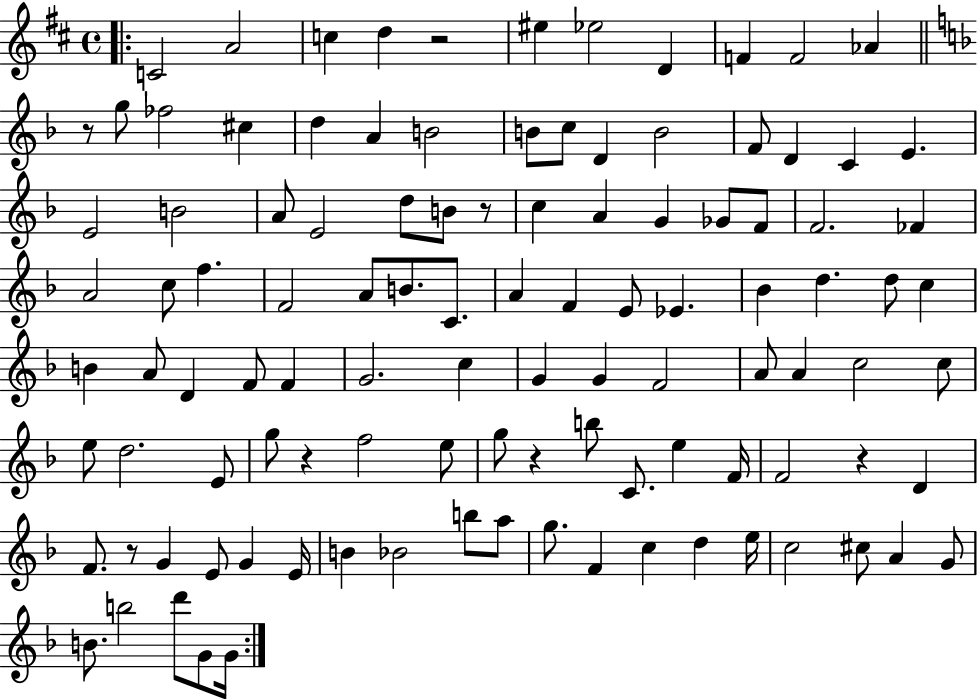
C4/h A4/h C5/q D5/q R/h E#5/q Eb5/h D4/q F4/q F4/h Ab4/q R/e G5/e Fb5/h C#5/q D5/q A4/q B4/h B4/e C5/e D4/q B4/h F4/e D4/q C4/q E4/q. E4/h B4/h A4/e E4/h D5/e B4/e R/e C5/q A4/q G4/q Gb4/e F4/e F4/h. Fb4/q A4/h C5/e F5/q. F4/h A4/e B4/e. C4/e. A4/q F4/q E4/e Eb4/q. Bb4/q D5/q. D5/e C5/q B4/q A4/e D4/q F4/e F4/q G4/h. C5/q G4/q G4/q F4/h A4/e A4/q C5/h C5/e E5/e D5/h. E4/e G5/e R/q F5/h E5/e G5/e R/q B5/e C4/e. E5/q F4/s F4/h R/q D4/q F4/e. R/e G4/q E4/e G4/q E4/s B4/q Bb4/h B5/e A5/e G5/e. F4/q C5/q D5/q E5/s C5/h C#5/e A4/q G4/e B4/e. B5/h D6/e G4/e G4/s